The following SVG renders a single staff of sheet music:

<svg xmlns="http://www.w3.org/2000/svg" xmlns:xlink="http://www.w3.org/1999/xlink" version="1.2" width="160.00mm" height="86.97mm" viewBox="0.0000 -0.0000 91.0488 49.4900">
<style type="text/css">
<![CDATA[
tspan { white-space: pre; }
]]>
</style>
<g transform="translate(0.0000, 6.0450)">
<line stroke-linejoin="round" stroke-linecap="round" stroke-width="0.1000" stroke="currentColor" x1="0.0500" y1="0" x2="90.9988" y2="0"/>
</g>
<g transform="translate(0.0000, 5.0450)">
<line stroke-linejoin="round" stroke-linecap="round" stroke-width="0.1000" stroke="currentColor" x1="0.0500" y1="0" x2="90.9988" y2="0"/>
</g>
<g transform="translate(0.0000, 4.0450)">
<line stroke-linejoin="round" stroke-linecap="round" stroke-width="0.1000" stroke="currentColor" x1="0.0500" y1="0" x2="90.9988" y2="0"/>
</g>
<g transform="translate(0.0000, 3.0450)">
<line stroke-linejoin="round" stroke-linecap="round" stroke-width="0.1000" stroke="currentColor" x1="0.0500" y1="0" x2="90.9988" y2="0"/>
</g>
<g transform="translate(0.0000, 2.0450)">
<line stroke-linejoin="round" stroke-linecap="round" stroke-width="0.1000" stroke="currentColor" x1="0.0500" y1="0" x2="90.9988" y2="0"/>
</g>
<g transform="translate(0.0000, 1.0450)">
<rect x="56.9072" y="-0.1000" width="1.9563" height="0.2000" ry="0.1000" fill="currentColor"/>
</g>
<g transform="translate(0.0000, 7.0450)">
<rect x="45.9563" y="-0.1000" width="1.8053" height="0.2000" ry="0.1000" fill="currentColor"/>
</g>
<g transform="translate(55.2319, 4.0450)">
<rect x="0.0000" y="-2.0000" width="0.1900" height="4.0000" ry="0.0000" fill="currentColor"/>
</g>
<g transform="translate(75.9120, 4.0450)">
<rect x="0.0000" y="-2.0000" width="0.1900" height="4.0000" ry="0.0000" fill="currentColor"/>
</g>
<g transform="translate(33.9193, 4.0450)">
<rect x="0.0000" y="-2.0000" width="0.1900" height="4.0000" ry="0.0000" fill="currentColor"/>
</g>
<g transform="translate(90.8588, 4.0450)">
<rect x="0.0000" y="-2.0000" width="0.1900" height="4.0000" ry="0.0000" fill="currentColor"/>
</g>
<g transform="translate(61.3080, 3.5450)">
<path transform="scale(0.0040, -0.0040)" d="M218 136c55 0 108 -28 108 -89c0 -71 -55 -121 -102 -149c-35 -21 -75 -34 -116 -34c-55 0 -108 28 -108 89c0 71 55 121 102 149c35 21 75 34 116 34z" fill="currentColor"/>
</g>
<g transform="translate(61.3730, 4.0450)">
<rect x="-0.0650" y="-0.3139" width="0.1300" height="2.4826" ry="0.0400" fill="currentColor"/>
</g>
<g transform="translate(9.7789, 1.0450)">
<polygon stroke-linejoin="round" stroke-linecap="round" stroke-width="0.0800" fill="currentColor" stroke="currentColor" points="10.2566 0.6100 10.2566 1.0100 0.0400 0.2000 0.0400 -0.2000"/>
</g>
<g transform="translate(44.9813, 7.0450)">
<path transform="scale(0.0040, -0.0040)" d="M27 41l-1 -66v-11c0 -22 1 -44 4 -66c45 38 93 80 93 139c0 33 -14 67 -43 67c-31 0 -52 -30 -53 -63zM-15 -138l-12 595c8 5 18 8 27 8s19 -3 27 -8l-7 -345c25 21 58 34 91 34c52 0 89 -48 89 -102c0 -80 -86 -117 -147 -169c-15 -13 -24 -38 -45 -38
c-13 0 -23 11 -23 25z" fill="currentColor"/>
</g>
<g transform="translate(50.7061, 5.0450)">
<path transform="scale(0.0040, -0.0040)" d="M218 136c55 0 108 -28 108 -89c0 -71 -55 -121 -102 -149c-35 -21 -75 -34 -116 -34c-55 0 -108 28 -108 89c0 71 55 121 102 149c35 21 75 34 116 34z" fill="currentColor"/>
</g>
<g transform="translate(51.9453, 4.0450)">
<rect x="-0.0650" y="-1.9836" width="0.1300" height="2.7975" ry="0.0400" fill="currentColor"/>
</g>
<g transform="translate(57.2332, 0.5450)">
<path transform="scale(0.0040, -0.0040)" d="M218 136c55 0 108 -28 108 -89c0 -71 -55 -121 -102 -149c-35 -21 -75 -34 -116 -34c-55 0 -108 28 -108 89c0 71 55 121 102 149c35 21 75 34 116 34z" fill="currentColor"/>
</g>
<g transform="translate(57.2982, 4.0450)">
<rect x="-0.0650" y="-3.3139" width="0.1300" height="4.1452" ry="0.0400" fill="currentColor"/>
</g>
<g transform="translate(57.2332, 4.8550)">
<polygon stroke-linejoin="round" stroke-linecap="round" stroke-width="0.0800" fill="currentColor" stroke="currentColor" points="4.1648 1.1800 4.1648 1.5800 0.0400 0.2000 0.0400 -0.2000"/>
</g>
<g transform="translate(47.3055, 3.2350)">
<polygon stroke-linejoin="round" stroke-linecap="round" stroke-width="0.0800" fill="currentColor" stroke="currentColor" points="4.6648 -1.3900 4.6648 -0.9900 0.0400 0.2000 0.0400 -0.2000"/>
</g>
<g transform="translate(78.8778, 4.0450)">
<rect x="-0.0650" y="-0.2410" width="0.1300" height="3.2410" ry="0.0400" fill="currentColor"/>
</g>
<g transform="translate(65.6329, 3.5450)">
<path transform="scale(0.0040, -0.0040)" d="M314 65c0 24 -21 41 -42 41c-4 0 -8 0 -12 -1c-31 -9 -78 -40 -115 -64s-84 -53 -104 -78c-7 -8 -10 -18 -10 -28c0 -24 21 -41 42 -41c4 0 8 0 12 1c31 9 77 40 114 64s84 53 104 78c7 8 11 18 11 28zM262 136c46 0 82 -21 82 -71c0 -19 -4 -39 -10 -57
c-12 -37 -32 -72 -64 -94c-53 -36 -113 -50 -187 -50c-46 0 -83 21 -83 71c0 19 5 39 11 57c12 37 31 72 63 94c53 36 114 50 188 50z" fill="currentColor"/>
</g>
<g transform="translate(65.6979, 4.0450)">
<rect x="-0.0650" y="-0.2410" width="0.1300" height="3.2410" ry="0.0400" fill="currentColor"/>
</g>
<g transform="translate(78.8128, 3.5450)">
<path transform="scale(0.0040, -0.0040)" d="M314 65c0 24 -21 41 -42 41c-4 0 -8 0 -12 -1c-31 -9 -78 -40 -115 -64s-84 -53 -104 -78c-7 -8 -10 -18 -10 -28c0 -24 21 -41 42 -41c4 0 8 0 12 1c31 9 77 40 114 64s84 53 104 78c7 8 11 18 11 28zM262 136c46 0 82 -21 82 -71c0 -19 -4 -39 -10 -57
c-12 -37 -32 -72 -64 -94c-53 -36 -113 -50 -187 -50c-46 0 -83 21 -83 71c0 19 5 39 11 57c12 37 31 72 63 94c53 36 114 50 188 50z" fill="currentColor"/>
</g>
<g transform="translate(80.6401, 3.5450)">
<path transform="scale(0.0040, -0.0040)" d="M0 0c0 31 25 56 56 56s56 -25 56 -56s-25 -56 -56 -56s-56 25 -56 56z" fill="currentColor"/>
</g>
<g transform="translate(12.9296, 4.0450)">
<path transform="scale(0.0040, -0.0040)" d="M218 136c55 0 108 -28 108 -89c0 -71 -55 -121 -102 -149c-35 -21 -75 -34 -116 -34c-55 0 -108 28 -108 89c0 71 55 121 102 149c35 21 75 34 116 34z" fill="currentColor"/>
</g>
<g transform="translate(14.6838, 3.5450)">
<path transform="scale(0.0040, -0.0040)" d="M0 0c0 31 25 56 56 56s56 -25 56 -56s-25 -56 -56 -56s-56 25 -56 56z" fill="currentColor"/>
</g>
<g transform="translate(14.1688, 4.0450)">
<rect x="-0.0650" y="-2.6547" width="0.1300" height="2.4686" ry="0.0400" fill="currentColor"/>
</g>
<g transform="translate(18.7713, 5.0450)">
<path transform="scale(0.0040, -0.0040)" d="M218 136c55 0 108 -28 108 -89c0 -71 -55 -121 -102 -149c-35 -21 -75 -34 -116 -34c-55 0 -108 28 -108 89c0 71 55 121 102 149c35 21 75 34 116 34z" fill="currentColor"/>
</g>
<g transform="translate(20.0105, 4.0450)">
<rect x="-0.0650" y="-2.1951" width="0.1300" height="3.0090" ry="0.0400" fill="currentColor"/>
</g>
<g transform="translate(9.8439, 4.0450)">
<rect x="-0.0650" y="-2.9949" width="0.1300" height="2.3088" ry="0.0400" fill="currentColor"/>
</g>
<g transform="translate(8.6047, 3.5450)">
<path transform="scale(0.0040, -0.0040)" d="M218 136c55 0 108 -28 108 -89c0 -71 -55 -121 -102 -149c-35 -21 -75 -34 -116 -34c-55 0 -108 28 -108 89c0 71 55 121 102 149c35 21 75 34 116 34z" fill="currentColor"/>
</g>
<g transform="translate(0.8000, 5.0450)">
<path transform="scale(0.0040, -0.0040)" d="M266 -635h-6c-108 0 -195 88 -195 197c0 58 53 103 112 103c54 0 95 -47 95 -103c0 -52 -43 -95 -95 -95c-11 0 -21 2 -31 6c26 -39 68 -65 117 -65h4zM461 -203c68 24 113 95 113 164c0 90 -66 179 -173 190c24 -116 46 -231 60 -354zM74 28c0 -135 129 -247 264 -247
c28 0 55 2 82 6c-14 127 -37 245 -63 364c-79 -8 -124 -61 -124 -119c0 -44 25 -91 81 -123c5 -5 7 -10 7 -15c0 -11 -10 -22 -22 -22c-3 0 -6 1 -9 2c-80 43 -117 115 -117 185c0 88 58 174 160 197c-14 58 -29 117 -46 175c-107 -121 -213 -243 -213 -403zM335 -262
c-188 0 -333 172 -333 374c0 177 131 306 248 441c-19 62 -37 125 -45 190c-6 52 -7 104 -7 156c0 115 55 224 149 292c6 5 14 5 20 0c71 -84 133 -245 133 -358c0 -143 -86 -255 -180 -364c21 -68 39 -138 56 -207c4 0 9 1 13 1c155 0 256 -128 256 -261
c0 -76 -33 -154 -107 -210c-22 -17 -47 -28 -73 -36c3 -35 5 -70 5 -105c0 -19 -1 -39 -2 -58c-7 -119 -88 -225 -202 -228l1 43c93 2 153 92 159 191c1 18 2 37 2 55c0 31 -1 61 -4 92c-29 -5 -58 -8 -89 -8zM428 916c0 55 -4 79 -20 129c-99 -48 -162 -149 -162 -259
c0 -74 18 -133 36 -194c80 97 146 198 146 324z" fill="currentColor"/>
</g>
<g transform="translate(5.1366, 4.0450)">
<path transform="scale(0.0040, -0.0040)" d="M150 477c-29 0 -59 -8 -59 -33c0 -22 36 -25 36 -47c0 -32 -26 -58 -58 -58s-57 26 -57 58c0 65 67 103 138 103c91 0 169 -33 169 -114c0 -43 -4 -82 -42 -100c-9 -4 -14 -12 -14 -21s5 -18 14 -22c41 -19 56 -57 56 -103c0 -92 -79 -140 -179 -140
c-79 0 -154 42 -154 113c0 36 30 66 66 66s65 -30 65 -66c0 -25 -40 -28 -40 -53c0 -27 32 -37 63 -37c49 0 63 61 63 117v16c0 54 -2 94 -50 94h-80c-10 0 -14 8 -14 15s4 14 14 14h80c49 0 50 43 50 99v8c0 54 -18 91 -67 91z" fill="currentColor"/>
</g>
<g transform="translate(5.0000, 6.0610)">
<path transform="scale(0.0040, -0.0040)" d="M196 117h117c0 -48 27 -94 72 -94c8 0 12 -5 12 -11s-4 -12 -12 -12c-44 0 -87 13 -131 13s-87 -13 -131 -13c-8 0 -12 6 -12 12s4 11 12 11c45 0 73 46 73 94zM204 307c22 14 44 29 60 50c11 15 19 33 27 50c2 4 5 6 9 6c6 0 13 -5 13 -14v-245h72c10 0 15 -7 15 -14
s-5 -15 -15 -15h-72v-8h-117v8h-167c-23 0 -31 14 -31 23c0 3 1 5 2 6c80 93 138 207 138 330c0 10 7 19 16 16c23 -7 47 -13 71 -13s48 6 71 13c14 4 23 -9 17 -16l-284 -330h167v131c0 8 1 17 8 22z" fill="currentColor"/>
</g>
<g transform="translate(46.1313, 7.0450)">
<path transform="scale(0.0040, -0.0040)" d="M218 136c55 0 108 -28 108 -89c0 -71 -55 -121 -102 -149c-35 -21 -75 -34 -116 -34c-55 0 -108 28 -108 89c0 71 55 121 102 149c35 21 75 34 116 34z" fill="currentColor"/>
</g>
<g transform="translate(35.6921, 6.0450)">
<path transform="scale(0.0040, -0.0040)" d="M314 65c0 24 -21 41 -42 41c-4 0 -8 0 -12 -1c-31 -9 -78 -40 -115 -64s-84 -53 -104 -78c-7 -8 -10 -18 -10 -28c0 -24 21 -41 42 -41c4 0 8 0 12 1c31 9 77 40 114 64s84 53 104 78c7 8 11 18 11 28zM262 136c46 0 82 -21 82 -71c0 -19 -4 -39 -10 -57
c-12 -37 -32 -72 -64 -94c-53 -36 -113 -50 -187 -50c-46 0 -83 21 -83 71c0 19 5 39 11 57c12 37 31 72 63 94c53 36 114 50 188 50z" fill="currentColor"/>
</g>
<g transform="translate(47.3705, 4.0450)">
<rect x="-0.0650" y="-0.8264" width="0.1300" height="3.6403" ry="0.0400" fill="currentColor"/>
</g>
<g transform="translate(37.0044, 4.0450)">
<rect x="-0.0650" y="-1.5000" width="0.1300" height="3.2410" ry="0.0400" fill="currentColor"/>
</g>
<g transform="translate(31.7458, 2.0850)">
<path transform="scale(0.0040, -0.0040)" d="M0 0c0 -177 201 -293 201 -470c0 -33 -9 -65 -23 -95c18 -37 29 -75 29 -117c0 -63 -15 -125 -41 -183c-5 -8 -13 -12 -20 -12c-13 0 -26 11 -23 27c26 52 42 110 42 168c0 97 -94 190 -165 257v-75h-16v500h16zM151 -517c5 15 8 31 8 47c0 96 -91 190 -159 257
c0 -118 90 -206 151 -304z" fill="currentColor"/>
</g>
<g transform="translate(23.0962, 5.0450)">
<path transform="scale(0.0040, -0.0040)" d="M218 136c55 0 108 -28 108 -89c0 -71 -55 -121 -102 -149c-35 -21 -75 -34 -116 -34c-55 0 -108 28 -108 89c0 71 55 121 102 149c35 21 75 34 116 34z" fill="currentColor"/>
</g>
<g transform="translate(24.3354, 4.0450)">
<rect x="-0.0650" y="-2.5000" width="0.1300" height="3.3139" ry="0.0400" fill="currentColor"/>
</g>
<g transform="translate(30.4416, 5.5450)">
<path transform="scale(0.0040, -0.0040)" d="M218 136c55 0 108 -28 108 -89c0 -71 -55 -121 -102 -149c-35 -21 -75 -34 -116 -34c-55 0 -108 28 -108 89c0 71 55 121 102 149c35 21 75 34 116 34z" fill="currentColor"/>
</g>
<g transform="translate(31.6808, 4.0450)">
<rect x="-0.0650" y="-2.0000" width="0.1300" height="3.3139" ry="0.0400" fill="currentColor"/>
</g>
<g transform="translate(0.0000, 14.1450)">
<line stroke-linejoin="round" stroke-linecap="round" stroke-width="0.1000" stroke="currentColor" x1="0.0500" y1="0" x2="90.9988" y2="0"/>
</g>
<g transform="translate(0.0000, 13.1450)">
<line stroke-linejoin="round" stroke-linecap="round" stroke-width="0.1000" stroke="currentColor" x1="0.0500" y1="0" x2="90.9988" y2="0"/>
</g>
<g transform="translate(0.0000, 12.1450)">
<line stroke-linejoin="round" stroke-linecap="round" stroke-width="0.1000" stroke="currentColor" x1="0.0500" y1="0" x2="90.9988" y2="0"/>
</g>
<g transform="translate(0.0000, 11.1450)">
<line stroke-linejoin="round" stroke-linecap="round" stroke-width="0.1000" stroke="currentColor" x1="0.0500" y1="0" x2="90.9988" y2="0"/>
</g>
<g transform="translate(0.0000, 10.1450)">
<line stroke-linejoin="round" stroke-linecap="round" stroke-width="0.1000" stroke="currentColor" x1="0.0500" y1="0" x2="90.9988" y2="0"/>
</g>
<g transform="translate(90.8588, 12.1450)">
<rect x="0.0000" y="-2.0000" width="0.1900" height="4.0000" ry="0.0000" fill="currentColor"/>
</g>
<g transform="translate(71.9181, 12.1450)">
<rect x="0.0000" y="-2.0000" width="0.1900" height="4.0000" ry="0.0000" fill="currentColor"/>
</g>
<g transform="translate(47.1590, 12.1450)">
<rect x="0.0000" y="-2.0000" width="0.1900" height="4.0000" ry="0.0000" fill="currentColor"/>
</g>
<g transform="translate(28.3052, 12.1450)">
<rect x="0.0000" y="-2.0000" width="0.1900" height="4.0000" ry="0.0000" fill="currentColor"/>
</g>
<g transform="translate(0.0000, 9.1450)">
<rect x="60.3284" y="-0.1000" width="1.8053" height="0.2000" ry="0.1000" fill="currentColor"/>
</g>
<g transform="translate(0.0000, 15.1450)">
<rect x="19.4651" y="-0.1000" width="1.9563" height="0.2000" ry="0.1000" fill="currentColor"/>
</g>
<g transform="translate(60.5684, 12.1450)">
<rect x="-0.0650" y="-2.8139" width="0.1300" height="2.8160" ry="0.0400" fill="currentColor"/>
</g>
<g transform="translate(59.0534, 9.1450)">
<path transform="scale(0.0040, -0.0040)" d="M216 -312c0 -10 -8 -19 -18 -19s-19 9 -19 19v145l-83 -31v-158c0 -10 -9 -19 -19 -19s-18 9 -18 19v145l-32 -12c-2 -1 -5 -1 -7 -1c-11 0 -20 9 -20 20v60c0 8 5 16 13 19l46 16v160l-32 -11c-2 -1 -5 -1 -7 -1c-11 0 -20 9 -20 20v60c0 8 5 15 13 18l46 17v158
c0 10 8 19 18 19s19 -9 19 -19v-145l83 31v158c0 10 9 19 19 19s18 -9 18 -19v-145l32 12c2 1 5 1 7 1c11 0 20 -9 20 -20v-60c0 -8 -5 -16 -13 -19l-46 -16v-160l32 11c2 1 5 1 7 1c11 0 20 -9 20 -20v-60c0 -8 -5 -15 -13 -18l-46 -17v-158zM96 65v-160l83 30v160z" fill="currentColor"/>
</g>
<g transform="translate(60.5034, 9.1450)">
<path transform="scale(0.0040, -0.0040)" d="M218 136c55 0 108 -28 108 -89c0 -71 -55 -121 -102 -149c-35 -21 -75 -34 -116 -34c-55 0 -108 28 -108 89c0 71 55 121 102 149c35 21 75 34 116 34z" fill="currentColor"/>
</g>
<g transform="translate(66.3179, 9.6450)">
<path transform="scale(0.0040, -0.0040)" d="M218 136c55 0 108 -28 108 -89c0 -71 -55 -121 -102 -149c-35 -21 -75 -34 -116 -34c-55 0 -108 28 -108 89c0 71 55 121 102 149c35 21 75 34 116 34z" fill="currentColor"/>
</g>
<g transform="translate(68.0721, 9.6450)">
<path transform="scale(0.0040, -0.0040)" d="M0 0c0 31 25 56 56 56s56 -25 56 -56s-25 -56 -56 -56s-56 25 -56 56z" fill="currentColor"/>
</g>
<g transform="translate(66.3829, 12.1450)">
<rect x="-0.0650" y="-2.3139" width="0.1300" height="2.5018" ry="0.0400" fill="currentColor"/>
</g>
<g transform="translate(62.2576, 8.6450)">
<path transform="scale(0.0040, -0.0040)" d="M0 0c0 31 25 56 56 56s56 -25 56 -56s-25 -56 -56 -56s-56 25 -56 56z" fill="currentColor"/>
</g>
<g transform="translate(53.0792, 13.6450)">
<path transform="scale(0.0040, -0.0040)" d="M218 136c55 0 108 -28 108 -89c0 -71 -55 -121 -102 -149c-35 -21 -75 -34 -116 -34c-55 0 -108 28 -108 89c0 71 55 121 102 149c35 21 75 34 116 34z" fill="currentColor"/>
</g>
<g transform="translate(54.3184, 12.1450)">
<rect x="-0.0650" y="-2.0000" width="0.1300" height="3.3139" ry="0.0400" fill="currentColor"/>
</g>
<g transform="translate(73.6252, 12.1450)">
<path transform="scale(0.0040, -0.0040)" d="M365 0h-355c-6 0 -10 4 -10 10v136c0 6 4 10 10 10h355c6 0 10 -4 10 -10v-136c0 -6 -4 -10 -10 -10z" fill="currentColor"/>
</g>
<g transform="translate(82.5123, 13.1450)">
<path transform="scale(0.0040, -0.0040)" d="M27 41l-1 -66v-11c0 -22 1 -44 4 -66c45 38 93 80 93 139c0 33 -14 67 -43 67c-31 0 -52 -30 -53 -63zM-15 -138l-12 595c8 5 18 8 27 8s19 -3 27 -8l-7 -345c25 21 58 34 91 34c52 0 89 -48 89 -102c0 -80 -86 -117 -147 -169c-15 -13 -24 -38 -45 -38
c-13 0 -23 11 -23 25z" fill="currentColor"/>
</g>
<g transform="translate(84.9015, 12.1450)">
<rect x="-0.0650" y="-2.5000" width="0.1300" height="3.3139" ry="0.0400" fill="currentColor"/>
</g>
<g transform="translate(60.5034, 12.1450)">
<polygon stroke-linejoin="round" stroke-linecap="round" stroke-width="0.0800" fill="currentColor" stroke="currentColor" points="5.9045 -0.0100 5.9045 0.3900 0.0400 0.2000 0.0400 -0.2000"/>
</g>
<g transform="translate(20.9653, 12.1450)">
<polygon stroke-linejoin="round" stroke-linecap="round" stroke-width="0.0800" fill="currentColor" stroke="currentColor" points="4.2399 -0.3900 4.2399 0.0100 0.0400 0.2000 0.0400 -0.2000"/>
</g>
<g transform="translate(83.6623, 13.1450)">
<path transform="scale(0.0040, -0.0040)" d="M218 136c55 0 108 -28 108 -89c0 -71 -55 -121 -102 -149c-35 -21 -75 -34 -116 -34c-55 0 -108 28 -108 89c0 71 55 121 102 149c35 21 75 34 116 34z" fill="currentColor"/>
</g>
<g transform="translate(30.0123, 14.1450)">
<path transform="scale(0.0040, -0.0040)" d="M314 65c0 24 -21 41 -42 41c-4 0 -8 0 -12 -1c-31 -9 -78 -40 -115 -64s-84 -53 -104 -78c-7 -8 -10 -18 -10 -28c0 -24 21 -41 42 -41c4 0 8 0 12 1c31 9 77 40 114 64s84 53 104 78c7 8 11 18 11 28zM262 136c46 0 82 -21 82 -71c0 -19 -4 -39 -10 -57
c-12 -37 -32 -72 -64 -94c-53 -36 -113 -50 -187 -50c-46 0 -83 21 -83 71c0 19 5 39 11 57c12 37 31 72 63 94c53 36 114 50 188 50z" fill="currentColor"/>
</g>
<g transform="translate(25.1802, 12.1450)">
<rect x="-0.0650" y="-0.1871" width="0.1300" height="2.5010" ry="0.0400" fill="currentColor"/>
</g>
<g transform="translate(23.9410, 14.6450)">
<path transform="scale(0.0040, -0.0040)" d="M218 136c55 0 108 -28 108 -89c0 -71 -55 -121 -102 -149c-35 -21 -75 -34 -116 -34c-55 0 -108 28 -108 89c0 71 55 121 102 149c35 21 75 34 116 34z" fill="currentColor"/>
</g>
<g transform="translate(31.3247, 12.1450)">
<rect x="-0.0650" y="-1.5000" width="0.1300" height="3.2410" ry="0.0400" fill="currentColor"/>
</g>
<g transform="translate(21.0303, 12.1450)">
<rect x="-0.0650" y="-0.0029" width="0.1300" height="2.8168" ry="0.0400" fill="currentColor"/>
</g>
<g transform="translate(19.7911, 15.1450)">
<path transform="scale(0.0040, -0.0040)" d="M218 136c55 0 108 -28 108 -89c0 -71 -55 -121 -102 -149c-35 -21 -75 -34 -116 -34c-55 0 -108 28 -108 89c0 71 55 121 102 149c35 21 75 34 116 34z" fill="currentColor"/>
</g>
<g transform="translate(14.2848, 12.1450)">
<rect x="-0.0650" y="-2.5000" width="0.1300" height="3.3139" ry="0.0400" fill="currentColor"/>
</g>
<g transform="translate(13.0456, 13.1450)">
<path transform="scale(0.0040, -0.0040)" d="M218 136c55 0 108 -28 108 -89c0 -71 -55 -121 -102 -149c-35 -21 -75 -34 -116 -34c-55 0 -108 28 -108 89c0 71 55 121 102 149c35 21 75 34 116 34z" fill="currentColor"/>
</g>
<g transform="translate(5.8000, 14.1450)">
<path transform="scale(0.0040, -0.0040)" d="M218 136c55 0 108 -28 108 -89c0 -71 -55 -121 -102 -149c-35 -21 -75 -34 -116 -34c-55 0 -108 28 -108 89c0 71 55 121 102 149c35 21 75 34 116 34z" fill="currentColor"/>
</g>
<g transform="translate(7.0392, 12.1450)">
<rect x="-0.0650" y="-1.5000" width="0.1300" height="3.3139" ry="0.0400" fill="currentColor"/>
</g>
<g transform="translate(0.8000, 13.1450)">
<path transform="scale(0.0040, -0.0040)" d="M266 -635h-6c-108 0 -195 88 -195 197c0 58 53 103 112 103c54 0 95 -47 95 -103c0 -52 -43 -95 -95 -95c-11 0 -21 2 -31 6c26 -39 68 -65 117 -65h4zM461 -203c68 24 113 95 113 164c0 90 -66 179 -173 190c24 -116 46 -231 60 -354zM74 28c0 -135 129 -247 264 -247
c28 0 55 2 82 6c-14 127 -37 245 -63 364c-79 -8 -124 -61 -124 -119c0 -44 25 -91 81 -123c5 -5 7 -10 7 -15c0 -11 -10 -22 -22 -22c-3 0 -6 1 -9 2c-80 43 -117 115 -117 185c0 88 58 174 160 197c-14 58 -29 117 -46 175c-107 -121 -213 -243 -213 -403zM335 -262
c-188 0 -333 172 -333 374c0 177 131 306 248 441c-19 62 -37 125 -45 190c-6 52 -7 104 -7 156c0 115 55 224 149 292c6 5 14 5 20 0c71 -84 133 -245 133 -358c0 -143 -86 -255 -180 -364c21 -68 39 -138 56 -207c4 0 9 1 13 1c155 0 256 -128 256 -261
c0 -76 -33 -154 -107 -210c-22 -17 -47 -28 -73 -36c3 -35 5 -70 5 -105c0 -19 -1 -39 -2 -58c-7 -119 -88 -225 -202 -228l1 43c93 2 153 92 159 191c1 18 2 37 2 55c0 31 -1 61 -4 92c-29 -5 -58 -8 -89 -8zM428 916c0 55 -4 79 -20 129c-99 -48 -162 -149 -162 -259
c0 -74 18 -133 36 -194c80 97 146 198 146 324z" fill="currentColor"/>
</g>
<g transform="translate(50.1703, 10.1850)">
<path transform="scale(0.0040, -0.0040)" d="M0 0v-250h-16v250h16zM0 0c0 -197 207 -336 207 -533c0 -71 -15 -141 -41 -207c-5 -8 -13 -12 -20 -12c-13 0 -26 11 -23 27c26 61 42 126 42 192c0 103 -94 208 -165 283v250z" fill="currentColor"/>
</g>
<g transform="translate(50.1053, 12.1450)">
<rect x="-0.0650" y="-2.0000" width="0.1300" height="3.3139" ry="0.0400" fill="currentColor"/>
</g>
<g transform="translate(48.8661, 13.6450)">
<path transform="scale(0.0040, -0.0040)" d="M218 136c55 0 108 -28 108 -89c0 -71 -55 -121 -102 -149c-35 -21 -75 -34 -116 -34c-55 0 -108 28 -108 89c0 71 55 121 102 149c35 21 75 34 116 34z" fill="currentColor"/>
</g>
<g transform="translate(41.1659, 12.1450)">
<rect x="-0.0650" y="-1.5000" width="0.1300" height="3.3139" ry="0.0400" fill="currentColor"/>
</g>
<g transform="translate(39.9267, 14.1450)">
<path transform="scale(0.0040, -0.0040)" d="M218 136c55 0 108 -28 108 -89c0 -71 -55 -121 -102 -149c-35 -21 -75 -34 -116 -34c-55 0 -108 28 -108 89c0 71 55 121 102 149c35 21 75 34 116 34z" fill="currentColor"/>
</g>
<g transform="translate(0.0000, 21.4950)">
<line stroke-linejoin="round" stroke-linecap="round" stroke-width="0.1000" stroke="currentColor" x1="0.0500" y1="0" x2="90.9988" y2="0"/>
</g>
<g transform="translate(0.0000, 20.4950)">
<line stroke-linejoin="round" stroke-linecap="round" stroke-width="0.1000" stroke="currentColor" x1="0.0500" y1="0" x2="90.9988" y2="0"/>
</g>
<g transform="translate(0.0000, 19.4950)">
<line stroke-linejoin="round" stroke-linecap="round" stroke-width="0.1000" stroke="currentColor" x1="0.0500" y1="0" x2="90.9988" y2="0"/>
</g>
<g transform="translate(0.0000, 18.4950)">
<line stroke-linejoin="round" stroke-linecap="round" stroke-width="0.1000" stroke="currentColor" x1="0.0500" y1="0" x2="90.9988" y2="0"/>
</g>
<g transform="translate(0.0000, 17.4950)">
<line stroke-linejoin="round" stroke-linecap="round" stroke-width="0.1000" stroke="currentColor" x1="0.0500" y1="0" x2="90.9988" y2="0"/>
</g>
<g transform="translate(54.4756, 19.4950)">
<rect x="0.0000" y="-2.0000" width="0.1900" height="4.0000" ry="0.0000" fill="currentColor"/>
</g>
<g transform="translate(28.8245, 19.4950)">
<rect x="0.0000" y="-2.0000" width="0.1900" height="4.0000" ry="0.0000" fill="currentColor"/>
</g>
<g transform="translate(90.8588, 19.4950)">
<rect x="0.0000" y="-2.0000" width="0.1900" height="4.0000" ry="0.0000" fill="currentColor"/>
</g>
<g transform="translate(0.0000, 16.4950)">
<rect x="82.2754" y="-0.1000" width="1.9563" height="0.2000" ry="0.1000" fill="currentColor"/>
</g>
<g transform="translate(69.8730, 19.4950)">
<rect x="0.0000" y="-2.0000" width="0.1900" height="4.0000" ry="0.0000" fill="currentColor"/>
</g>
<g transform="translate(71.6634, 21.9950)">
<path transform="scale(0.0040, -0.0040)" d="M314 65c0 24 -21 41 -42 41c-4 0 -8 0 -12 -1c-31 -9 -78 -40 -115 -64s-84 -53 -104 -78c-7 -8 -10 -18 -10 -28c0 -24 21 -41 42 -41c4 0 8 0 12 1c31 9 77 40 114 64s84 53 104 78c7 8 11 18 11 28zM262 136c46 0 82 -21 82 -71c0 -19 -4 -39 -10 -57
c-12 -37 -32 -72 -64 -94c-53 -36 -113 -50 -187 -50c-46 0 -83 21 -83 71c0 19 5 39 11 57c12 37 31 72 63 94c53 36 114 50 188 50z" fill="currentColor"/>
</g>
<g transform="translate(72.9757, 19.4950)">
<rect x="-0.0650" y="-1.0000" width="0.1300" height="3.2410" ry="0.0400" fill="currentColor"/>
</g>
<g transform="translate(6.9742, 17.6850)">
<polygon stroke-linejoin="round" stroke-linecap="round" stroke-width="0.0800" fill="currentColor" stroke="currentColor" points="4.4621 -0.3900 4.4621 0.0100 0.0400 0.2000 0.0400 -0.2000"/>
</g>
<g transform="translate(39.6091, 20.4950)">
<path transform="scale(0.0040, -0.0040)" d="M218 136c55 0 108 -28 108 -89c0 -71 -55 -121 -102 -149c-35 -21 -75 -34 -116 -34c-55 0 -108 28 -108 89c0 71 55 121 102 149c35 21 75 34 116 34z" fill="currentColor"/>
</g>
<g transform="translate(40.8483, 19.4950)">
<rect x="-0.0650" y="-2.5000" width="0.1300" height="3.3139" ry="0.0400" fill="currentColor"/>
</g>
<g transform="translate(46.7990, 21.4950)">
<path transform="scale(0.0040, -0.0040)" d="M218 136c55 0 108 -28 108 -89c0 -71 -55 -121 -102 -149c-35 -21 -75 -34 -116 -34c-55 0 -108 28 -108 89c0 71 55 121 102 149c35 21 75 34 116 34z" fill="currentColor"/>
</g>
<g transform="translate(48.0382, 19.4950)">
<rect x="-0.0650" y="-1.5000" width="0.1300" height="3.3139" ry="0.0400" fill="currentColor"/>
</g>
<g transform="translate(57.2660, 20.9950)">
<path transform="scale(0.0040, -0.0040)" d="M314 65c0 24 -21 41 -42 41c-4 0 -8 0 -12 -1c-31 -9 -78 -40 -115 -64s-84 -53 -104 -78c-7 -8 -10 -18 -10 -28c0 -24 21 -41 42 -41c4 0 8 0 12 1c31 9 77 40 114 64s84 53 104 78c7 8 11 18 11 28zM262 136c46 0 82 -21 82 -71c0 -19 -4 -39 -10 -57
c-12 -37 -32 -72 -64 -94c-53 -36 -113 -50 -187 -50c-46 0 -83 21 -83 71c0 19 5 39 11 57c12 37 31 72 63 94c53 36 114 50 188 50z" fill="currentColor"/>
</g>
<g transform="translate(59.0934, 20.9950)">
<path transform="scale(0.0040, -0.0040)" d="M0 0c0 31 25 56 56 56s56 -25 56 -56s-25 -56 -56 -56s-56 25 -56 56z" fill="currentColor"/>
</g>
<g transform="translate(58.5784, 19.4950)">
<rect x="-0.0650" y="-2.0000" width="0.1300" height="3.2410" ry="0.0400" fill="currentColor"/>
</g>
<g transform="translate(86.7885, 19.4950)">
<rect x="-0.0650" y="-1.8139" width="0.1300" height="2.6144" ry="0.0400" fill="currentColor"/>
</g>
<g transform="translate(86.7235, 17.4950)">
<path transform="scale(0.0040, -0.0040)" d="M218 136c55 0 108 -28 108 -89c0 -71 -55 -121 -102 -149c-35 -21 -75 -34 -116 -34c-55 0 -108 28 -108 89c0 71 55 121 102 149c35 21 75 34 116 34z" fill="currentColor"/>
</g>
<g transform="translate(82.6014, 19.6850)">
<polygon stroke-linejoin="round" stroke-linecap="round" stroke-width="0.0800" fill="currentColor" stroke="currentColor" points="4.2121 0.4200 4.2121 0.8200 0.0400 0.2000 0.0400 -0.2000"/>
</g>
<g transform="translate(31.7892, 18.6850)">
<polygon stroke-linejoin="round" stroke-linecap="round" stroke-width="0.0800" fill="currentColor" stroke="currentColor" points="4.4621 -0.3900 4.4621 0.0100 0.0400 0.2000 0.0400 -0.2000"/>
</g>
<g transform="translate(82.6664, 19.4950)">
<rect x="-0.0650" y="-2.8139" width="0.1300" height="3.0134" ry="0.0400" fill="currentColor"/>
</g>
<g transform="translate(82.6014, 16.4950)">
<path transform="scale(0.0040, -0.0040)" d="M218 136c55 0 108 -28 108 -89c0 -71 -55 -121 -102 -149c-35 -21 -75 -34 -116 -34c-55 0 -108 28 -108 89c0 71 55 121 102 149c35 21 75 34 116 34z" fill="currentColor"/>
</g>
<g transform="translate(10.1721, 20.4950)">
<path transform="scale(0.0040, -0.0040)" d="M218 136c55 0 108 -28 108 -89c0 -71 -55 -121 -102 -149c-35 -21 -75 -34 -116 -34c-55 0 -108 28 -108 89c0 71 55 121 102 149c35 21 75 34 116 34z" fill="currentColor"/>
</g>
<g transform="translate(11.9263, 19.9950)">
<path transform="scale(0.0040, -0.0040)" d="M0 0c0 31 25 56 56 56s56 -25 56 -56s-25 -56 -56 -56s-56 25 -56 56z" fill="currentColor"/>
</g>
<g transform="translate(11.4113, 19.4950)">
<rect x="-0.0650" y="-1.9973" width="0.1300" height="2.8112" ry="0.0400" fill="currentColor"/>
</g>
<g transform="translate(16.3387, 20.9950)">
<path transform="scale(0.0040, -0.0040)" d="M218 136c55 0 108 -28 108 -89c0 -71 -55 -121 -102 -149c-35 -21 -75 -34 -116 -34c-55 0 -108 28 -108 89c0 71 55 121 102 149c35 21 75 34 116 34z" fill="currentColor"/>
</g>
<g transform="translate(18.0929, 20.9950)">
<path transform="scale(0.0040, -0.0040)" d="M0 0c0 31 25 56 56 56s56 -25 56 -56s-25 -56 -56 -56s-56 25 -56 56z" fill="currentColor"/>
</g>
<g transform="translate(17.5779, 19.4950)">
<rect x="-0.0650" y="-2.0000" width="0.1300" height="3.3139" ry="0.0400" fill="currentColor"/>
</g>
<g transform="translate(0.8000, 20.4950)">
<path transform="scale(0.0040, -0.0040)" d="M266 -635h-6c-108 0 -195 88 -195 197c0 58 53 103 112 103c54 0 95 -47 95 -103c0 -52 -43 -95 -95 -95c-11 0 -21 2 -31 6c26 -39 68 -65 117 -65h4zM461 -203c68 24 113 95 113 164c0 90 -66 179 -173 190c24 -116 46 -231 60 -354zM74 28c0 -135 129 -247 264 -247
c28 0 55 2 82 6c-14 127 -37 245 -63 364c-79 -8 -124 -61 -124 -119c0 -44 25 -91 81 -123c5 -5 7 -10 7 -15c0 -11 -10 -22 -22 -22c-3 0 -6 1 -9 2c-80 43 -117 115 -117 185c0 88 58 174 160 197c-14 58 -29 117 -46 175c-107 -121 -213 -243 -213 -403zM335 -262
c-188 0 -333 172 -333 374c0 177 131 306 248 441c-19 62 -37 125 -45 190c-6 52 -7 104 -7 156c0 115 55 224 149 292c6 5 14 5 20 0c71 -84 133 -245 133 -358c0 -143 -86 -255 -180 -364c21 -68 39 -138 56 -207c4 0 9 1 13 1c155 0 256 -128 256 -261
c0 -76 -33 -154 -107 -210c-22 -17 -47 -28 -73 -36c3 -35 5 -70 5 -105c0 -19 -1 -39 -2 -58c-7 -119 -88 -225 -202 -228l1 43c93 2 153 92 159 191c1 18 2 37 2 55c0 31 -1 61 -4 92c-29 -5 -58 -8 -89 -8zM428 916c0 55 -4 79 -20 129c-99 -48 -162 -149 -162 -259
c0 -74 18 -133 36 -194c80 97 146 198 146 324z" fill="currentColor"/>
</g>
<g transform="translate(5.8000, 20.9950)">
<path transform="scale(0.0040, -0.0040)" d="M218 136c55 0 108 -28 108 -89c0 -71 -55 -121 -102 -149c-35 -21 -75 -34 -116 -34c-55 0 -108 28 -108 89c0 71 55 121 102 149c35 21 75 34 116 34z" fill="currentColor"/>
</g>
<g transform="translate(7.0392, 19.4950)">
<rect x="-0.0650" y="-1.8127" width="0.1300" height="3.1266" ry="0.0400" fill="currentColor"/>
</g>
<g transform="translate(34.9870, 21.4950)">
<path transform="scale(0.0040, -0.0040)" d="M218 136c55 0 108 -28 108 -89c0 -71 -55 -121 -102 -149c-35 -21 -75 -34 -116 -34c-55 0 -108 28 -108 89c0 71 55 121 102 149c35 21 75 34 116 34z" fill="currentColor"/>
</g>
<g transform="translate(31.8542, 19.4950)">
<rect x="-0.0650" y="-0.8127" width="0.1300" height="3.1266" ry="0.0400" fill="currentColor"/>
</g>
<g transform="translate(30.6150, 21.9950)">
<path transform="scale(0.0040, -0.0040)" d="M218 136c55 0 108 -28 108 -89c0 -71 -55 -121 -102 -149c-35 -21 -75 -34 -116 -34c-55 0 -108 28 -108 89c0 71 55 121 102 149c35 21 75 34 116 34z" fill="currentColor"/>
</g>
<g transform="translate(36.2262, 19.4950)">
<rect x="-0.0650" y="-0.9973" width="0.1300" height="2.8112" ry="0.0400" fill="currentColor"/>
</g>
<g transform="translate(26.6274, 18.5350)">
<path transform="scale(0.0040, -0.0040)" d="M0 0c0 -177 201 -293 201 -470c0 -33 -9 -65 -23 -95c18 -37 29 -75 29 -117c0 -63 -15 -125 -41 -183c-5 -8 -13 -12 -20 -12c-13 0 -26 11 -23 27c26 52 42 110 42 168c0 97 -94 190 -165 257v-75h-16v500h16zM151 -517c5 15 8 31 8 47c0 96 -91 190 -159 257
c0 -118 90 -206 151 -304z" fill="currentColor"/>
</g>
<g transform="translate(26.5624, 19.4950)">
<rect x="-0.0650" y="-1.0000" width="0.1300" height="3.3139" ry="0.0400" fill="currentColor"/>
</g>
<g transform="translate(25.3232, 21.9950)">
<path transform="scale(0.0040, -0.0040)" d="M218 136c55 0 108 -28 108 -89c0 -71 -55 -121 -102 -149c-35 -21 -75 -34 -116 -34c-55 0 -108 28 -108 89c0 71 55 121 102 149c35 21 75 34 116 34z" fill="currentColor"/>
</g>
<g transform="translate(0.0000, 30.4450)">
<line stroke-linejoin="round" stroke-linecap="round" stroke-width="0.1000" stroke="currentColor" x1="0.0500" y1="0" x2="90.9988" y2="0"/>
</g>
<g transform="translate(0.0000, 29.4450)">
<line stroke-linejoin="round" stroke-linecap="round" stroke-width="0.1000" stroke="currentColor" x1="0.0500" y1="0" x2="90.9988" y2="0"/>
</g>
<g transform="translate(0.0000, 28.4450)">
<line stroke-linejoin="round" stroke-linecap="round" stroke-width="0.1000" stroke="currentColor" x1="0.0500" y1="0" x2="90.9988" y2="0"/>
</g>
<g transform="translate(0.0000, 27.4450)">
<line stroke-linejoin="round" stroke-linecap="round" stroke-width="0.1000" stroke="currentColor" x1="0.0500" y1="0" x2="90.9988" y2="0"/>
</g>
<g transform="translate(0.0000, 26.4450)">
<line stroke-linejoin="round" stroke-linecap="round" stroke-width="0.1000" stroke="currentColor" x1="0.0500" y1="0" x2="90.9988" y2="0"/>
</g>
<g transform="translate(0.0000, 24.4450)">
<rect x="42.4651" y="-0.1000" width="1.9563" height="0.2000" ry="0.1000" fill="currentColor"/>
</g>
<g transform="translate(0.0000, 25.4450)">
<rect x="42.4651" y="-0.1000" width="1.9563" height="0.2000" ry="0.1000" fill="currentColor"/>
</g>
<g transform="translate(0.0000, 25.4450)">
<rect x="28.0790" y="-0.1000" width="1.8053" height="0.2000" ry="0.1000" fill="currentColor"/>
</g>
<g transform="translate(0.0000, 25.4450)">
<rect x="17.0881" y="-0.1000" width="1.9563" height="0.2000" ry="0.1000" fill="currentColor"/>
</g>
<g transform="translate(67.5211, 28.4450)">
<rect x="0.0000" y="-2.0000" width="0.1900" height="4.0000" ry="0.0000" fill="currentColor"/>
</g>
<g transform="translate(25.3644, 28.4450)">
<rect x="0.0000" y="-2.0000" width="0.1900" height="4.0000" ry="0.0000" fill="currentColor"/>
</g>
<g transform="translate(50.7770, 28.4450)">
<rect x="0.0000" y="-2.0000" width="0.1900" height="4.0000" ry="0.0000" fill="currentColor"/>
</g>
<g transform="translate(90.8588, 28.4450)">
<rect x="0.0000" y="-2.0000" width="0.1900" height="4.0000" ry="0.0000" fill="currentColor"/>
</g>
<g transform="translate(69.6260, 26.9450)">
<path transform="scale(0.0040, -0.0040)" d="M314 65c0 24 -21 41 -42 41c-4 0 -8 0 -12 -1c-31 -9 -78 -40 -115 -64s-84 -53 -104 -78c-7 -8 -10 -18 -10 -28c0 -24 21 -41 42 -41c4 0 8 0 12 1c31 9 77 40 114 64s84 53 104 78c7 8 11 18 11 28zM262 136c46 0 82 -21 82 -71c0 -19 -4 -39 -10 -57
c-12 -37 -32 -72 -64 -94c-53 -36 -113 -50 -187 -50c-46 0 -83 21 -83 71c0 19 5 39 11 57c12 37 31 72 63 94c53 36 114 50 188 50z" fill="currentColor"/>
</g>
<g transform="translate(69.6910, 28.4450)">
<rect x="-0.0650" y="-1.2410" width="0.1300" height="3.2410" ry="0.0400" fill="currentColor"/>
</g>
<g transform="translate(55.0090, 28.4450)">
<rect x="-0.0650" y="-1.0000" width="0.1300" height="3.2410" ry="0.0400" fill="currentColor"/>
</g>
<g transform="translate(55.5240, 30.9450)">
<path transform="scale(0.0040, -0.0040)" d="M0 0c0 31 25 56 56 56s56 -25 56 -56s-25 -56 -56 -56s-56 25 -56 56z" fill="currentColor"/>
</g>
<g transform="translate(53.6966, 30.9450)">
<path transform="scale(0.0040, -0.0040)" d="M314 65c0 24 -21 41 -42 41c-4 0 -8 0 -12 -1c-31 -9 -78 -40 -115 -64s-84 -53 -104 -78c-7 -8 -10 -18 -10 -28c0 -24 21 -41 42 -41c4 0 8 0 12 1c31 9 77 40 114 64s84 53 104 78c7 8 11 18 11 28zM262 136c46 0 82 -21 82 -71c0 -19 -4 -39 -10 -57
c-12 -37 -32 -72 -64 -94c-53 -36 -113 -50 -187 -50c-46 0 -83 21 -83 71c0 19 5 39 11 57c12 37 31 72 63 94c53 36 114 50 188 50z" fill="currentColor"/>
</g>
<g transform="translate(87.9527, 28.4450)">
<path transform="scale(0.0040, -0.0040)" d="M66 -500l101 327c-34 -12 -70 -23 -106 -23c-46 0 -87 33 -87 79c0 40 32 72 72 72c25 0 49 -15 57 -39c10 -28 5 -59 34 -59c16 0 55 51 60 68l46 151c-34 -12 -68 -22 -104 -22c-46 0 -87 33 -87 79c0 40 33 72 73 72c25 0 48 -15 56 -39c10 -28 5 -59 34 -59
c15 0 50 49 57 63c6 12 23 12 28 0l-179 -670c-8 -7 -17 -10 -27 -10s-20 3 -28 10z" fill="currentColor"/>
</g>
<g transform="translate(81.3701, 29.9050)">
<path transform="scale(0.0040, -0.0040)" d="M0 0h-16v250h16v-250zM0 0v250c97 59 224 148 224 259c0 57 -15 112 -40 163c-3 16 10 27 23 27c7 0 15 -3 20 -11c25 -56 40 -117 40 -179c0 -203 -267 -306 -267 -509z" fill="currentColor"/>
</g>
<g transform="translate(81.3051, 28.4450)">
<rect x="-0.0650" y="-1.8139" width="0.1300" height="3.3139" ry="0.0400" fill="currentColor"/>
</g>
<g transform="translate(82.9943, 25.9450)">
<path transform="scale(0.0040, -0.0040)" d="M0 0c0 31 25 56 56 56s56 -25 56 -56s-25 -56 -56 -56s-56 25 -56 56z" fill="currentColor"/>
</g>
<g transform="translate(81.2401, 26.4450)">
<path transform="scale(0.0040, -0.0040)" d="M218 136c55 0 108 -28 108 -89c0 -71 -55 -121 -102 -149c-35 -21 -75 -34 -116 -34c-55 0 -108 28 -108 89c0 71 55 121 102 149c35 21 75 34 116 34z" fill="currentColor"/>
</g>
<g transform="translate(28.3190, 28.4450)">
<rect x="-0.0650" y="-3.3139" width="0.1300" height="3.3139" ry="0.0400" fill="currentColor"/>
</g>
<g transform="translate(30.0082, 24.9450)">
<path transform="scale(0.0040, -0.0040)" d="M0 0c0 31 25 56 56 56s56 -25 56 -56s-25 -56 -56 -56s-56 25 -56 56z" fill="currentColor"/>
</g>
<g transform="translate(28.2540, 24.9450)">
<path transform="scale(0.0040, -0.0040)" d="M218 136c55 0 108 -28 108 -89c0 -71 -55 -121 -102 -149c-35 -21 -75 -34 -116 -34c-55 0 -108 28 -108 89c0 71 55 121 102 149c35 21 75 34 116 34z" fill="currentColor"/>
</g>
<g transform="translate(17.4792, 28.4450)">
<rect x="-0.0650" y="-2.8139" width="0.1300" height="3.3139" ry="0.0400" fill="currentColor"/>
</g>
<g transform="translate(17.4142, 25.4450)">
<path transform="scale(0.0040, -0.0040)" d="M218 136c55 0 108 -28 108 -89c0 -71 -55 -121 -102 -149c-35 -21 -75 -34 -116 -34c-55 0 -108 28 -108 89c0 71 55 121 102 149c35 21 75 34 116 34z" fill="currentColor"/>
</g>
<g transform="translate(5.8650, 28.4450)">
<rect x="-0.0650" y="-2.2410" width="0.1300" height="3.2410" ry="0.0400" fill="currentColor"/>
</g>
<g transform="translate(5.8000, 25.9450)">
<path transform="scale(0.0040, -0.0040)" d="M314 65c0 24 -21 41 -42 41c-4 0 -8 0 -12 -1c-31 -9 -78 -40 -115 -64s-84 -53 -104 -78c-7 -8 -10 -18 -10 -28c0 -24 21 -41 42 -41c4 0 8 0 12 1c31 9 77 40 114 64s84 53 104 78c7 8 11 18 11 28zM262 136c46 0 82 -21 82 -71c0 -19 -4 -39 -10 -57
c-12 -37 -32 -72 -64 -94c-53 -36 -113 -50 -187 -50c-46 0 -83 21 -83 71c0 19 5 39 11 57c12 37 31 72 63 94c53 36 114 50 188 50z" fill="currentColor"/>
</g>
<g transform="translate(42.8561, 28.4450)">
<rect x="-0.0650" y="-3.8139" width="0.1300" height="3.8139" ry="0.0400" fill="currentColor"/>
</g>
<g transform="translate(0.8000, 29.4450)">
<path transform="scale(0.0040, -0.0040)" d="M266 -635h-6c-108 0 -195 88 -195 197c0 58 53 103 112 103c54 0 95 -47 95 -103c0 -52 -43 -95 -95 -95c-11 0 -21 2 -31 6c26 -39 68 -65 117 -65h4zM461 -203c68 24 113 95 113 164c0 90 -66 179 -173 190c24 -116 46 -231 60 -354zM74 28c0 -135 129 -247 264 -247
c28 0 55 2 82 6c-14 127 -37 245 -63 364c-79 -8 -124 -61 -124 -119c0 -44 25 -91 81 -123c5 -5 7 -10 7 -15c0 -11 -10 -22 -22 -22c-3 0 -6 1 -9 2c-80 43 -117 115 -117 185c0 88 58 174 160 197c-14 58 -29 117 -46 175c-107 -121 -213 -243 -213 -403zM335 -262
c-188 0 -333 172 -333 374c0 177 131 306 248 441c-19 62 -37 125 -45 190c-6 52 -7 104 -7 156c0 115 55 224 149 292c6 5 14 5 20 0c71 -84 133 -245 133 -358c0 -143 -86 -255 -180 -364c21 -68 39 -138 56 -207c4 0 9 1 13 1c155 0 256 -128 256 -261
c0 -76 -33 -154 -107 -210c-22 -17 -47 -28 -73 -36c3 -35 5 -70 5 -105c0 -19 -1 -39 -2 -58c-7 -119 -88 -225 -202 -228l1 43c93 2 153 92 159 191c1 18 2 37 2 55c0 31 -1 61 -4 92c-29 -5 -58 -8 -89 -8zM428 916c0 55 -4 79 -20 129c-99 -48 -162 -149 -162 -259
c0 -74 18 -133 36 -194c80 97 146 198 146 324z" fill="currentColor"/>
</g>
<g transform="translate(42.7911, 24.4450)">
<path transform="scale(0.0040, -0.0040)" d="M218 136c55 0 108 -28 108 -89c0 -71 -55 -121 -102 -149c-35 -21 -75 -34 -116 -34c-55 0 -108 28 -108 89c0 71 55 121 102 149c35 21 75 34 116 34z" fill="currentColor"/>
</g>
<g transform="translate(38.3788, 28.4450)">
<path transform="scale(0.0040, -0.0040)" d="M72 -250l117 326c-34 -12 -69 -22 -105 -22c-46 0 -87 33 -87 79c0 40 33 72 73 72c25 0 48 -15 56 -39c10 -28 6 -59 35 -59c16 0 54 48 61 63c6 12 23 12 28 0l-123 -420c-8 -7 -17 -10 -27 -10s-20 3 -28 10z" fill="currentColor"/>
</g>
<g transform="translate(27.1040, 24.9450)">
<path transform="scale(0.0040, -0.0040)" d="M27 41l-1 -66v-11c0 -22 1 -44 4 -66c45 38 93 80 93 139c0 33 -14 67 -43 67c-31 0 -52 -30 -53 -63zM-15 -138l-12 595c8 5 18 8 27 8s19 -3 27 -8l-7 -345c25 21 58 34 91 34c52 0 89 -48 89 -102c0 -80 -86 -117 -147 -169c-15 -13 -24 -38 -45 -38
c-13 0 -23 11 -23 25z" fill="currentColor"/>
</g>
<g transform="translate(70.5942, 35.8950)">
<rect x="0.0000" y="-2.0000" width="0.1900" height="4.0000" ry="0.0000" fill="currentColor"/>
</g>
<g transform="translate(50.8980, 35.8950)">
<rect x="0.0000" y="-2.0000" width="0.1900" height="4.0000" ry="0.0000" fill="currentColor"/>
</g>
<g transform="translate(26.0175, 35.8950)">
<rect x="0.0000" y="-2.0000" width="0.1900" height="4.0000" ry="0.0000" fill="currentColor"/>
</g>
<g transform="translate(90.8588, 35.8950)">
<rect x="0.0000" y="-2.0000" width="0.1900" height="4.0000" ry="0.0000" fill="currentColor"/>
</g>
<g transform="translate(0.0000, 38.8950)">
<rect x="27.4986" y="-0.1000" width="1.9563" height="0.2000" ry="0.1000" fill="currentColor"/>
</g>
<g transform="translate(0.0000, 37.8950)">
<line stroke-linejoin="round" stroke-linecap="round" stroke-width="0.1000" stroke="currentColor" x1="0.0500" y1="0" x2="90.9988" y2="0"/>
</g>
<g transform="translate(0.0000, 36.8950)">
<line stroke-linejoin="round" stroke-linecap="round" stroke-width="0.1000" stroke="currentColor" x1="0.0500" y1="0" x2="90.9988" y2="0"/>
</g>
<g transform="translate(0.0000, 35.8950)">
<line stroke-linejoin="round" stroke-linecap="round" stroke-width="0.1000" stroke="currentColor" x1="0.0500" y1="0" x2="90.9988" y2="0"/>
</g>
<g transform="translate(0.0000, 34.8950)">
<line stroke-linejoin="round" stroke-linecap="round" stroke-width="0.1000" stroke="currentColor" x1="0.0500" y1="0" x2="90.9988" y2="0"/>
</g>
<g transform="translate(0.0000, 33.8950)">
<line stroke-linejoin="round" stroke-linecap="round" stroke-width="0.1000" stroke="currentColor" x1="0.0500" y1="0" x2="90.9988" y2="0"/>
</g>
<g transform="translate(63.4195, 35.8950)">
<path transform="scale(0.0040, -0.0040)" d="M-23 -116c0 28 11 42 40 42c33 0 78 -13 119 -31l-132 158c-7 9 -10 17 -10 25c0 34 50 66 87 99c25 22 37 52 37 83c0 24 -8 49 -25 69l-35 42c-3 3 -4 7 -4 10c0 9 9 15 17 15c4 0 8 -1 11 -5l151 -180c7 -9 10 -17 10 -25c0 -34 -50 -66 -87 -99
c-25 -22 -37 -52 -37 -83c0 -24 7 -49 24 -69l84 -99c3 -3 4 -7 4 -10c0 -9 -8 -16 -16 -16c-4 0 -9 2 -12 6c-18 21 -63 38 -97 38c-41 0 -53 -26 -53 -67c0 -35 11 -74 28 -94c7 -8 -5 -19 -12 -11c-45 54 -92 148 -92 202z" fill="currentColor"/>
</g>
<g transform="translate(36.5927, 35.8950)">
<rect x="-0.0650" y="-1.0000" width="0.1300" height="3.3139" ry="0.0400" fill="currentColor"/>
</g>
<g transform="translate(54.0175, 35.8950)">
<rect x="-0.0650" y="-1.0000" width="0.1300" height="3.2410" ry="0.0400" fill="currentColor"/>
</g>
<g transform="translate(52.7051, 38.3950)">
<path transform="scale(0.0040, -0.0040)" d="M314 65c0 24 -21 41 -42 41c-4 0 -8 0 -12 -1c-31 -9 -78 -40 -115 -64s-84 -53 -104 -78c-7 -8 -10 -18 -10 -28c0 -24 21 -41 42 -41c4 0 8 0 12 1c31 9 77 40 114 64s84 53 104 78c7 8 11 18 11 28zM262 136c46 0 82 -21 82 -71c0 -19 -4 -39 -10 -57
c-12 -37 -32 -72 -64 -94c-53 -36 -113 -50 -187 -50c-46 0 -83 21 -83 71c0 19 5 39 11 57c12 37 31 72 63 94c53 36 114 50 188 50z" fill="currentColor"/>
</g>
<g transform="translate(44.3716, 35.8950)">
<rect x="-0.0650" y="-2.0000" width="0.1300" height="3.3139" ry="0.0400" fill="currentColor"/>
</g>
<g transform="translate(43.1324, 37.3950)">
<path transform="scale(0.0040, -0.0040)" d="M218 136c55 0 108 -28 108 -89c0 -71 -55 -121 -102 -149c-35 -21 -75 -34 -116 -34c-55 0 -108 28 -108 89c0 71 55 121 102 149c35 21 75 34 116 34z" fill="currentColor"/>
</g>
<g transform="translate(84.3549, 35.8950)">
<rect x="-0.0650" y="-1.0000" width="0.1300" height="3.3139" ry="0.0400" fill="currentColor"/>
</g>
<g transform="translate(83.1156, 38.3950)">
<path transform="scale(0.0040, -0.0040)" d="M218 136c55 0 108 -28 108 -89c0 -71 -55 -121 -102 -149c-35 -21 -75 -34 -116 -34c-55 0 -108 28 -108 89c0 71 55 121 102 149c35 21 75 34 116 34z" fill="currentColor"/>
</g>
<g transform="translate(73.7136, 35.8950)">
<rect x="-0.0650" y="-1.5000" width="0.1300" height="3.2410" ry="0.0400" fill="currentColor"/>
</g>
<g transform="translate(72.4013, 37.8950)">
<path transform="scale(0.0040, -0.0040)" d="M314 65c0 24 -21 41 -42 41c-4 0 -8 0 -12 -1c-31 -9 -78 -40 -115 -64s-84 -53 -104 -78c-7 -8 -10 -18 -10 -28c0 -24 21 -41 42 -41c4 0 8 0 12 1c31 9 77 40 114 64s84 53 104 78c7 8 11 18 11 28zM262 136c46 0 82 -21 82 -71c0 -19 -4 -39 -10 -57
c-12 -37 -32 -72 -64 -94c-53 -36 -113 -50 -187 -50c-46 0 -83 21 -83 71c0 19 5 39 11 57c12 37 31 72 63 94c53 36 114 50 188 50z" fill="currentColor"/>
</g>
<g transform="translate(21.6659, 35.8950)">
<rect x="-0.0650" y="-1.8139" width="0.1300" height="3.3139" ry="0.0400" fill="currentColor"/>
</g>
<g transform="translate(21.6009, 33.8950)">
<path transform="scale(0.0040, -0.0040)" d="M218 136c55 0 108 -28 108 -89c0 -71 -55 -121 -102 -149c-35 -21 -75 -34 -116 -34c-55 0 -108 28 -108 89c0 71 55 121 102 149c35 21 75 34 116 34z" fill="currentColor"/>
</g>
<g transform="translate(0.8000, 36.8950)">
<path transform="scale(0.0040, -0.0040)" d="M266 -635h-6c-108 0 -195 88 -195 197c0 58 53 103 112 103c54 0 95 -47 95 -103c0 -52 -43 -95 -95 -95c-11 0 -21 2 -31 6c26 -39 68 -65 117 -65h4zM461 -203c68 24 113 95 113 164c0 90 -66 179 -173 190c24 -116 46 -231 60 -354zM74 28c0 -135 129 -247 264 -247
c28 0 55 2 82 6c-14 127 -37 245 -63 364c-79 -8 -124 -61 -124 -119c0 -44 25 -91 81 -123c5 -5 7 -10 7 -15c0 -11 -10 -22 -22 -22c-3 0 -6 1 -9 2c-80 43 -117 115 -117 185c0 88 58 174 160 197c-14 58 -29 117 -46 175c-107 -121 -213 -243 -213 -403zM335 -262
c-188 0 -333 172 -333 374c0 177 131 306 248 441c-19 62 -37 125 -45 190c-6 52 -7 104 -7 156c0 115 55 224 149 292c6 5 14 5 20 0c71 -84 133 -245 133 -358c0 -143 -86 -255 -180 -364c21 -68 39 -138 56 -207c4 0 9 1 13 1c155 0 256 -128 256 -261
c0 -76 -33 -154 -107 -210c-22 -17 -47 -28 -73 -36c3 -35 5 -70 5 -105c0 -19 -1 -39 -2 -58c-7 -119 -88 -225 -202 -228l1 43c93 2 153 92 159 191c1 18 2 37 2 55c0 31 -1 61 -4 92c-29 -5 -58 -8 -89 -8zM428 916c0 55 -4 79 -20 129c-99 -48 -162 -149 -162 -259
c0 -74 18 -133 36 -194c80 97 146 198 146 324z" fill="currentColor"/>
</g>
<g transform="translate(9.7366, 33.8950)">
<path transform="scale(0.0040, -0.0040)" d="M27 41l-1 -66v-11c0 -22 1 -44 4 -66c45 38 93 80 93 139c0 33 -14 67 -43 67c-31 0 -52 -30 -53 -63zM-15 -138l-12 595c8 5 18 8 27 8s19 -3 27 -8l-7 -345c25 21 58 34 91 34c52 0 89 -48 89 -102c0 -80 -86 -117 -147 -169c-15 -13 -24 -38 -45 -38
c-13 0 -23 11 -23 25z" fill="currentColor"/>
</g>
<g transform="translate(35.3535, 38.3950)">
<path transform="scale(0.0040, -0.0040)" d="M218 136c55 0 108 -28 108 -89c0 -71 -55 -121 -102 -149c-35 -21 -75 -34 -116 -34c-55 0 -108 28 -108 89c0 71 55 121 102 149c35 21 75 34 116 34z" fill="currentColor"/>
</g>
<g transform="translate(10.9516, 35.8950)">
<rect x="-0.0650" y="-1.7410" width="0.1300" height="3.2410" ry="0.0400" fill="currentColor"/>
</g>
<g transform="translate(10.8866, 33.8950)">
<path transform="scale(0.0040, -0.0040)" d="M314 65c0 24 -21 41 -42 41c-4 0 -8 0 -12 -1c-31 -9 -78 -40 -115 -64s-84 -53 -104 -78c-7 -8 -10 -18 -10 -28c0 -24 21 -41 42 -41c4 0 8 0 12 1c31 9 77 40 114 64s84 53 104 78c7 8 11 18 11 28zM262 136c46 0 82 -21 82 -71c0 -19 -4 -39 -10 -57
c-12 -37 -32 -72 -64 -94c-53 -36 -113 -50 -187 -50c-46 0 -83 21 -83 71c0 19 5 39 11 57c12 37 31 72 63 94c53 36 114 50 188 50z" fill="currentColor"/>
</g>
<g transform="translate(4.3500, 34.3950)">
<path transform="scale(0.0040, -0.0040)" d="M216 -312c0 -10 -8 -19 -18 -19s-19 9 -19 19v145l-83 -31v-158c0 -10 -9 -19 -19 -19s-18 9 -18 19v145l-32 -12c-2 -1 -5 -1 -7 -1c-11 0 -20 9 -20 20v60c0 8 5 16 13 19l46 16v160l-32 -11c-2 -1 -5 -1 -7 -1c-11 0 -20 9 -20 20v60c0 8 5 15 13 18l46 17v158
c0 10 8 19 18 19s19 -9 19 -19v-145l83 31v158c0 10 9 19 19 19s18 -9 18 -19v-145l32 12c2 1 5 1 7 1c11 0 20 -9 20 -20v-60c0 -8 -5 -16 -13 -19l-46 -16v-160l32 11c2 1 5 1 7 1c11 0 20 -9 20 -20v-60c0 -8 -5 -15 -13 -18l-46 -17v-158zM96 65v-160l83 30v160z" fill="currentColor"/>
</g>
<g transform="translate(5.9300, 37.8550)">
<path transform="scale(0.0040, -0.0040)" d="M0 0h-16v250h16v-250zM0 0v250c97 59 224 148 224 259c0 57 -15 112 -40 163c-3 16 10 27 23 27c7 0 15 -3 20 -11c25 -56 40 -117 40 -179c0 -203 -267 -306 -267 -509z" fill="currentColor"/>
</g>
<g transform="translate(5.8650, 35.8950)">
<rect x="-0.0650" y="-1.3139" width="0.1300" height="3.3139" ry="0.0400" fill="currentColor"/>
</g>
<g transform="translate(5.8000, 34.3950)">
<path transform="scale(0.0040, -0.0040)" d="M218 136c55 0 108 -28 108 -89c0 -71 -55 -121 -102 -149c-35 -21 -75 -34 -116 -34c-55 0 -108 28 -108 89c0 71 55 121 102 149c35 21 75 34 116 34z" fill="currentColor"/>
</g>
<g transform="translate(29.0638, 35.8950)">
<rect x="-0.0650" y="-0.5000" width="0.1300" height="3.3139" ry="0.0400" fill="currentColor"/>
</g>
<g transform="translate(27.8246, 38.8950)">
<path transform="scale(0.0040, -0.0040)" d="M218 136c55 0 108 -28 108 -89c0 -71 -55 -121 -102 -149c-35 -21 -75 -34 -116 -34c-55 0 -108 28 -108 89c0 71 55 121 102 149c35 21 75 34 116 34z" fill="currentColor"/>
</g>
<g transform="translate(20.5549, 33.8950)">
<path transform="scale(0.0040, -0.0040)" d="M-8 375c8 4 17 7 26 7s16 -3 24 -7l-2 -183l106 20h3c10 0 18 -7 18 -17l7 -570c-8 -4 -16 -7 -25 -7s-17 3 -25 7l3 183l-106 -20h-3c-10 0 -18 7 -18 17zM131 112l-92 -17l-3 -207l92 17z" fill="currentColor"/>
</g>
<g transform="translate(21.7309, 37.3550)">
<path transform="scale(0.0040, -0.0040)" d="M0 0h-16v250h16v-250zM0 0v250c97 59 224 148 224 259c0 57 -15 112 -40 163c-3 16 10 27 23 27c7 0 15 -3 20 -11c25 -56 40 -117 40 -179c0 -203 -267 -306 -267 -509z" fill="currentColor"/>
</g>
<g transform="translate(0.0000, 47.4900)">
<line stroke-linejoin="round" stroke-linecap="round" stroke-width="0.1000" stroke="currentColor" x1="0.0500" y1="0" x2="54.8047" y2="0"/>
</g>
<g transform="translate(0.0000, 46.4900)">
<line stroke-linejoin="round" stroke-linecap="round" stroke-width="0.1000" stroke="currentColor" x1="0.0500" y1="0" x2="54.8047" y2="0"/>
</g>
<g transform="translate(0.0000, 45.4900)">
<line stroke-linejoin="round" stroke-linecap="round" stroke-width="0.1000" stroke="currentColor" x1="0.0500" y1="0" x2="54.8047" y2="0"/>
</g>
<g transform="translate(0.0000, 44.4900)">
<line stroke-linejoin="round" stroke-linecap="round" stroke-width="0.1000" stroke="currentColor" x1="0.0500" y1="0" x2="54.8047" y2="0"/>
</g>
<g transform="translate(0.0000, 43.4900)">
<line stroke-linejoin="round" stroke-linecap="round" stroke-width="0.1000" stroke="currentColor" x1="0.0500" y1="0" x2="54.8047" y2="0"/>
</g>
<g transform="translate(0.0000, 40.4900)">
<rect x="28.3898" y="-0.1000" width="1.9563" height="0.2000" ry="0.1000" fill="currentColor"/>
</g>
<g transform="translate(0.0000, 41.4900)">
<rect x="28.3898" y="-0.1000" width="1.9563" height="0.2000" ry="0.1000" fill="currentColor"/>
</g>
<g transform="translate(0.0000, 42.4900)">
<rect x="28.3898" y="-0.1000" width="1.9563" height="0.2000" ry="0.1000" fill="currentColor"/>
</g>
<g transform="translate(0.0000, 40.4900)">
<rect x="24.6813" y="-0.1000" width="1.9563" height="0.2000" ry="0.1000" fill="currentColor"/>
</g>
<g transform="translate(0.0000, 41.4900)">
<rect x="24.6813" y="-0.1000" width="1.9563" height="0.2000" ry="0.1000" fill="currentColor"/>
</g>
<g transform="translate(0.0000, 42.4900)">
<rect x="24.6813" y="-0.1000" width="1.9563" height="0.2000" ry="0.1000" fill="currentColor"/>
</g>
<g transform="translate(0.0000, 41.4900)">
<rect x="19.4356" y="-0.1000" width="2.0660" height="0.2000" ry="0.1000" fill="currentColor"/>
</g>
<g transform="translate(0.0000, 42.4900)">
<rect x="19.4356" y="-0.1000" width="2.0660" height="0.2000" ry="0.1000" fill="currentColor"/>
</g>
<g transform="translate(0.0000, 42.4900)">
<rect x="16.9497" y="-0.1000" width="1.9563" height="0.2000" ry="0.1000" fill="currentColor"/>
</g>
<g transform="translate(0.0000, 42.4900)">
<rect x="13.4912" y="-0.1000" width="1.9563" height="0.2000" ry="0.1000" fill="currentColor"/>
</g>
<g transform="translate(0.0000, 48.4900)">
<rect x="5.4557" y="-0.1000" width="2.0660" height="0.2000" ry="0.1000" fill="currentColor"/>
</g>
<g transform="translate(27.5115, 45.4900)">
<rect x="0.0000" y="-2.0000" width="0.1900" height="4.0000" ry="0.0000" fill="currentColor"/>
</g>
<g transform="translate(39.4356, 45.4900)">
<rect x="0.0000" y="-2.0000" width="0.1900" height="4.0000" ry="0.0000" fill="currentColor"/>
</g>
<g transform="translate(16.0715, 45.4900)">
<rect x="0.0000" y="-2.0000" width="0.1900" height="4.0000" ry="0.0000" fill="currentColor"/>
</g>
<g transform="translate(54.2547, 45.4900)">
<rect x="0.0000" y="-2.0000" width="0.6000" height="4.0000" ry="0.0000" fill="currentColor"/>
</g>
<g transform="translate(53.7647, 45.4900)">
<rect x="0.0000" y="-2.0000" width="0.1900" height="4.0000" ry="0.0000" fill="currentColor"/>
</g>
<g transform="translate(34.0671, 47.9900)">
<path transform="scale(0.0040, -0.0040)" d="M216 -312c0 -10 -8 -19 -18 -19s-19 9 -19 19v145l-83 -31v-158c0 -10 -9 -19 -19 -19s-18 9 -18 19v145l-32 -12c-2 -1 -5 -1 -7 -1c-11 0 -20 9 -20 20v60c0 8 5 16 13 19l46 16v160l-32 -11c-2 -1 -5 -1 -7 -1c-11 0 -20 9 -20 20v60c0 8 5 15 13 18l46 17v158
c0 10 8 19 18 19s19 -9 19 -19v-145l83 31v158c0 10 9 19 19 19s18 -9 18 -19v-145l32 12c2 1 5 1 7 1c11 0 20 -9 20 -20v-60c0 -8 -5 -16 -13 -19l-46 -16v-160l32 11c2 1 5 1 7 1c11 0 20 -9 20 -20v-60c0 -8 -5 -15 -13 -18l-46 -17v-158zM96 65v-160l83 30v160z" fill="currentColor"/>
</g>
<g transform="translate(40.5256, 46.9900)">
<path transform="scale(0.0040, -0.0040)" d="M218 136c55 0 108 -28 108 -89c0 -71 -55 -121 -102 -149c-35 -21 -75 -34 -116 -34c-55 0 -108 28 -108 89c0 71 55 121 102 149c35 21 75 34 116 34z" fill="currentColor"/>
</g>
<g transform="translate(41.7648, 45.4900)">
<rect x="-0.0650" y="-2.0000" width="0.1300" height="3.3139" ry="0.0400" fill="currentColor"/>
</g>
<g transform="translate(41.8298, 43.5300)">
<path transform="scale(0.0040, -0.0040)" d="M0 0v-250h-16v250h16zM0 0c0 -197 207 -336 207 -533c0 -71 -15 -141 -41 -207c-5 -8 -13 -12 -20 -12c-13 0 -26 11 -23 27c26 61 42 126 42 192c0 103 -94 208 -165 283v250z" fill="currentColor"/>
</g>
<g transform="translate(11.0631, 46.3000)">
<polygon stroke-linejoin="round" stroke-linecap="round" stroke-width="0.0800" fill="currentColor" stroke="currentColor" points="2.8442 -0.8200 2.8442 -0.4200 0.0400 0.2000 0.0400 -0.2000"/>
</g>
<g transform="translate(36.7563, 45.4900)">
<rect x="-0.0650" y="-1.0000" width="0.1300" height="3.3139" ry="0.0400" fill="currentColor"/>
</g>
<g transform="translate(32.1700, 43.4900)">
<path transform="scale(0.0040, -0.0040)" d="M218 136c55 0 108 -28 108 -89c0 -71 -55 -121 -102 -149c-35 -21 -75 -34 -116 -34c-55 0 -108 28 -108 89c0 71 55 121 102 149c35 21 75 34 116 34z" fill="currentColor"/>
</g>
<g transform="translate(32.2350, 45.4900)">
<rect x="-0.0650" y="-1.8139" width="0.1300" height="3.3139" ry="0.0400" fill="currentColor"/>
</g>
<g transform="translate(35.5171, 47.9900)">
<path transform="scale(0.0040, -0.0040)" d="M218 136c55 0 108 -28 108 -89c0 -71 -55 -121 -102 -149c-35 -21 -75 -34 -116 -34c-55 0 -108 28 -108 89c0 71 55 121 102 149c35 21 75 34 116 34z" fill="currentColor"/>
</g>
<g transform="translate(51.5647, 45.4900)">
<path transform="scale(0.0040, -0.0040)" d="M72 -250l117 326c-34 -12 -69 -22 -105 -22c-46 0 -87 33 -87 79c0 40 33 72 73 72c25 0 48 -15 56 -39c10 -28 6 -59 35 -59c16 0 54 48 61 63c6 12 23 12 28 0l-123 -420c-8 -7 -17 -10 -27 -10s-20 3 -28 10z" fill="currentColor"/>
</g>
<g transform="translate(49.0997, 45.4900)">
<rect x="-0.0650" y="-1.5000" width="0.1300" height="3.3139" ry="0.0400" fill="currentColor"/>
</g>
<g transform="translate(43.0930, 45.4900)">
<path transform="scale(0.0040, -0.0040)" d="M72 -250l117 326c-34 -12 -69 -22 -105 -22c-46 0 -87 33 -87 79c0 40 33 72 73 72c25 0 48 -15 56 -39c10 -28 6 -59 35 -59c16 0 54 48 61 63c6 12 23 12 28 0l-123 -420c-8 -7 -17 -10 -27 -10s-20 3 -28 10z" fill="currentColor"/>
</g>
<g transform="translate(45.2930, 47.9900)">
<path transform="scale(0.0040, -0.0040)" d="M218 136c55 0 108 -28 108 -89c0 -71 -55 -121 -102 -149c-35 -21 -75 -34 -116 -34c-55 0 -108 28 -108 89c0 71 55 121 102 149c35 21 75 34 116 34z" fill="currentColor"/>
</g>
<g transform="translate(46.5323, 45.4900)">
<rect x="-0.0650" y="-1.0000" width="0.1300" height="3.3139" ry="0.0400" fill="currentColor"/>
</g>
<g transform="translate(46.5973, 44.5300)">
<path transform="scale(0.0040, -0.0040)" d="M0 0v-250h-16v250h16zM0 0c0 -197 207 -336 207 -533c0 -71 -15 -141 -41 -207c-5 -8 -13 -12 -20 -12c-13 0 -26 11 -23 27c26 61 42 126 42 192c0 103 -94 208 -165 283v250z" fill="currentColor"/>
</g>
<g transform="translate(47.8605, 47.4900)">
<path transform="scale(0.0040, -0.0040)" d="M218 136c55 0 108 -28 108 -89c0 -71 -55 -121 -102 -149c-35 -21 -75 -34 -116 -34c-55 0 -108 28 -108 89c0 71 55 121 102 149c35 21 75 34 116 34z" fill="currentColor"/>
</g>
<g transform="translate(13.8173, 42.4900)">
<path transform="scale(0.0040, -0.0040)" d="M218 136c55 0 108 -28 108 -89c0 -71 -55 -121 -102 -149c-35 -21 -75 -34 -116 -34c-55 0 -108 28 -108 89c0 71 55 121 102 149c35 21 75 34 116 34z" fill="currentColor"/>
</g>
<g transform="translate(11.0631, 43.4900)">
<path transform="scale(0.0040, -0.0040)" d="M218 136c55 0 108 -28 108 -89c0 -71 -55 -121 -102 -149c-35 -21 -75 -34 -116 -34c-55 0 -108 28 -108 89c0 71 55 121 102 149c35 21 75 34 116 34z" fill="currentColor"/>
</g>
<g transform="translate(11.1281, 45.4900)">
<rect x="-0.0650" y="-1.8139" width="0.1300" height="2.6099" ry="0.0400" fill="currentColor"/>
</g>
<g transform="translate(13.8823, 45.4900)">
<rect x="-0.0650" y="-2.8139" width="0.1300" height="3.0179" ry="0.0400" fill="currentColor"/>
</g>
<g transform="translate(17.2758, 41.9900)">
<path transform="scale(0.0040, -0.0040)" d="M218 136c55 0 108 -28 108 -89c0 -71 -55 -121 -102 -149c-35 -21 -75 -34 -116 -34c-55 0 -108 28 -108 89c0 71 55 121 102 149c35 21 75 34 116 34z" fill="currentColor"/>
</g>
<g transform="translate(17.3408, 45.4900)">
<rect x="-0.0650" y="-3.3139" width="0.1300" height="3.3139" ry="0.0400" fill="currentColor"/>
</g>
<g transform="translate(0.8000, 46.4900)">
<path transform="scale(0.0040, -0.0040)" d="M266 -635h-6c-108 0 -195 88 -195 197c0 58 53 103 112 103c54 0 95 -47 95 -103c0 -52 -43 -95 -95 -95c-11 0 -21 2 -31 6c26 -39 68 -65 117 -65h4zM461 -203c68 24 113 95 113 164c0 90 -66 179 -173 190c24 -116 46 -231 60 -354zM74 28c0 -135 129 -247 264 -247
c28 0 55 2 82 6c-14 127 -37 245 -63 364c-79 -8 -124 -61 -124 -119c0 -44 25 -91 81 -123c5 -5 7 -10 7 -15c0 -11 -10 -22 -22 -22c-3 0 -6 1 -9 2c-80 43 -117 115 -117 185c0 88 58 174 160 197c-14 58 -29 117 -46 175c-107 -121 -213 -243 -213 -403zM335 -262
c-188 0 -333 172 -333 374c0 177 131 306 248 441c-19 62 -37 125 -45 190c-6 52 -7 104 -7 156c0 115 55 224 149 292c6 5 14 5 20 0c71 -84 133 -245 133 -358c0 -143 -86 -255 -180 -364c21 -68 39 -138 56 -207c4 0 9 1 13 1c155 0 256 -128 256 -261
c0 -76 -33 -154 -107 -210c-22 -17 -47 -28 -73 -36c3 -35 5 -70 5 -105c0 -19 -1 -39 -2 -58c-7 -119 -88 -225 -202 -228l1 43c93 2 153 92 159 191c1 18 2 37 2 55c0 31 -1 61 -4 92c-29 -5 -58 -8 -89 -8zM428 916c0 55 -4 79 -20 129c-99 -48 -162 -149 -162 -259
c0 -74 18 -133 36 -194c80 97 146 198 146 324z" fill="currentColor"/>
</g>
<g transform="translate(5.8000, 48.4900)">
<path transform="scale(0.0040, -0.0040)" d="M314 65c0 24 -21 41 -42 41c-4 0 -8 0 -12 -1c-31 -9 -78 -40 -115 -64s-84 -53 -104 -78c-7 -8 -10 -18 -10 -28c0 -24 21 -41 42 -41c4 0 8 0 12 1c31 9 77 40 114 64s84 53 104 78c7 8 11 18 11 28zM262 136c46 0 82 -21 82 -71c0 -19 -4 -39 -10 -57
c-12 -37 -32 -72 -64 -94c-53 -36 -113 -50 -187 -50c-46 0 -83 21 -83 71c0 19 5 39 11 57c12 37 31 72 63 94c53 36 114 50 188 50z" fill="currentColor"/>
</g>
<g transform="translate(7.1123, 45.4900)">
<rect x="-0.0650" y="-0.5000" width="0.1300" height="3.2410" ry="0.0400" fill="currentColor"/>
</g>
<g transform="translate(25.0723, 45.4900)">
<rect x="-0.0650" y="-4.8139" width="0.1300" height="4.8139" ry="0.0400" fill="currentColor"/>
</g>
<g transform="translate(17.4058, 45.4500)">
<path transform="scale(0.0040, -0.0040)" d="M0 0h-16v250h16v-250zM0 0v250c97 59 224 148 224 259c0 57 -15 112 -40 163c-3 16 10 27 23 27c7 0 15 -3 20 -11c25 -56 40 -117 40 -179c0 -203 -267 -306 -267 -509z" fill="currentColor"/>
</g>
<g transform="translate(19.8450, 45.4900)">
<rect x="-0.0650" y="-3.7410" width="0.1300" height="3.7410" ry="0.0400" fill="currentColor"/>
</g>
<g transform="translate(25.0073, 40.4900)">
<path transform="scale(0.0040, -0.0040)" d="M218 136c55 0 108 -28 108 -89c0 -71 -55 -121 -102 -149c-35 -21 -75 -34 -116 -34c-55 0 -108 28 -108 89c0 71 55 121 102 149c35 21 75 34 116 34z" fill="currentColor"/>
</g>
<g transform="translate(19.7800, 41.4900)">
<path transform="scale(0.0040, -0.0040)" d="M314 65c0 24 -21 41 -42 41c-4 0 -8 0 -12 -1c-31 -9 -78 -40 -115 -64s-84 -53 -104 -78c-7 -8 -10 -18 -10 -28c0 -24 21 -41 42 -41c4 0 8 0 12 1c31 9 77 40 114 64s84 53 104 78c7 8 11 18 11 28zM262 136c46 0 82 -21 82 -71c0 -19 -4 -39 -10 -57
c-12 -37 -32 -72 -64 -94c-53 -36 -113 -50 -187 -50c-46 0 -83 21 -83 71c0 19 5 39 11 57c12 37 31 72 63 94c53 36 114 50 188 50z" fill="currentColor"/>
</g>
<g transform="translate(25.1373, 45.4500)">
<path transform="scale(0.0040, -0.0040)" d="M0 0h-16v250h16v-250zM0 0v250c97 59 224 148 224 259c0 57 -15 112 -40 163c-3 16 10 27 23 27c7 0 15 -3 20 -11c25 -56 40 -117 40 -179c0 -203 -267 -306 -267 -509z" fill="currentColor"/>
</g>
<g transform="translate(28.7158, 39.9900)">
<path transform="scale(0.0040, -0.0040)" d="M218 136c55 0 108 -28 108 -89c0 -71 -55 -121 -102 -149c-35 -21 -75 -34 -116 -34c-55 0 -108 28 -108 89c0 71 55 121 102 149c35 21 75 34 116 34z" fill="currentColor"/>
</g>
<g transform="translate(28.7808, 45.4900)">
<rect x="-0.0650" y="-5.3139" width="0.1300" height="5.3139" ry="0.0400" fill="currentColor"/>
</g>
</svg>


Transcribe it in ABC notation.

X:1
T:
M:3/4
L:1/8
K:C
c B3/2 G G2 F/2 | E4 _C G | b c c4 | c6 |
E2 G2 C D | E4 E2 | F F2 ^a3/2 g3/2 | z4 _G2 |
F G3/2 F3 D/2 | D E G2 E2 | F6 | D4 a f |
g4 a2 | _b3 z c'2 | D6 | e4 f3/2 z/2 |
^e _f4 =f | C2 D2 F2 | D4 z2 | E4 D2 |
C4 f a | b c'4 e' | f'2 f2 ^D2 | F z D E2 z |]